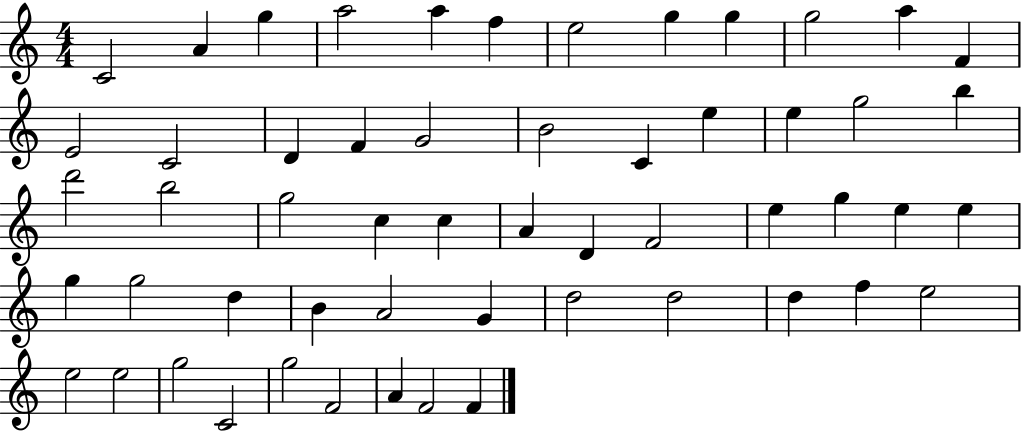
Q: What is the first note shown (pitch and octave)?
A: C4